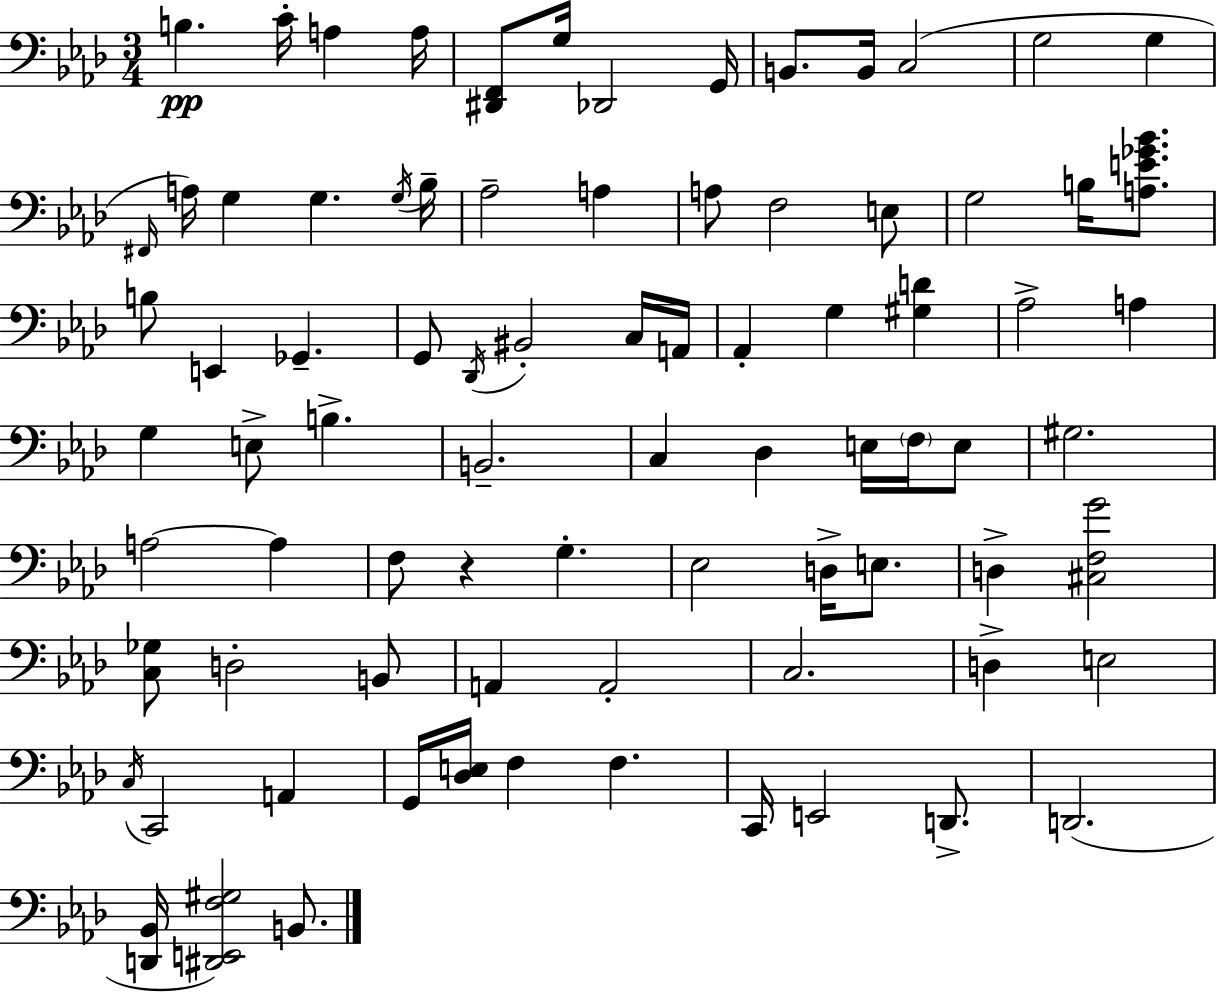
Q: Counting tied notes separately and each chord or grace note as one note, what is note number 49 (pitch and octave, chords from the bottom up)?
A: E3